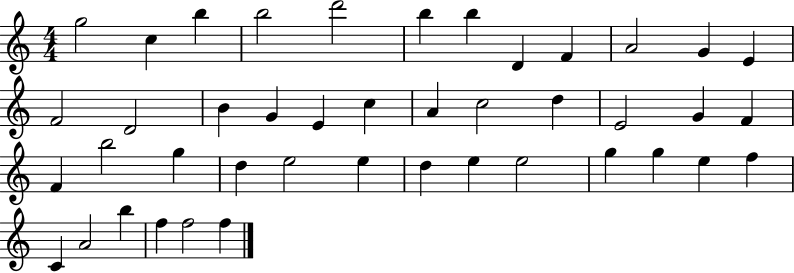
G5/h C5/q B5/q B5/h D6/h B5/q B5/q D4/q F4/q A4/h G4/q E4/q F4/h D4/h B4/q G4/q E4/q C5/q A4/q C5/h D5/q E4/h G4/q F4/q F4/q B5/h G5/q D5/q E5/h E5/q D5/q E5/q E5/h G5/q G5/q E5/q F5/q C4/q A4/h B5/q F5/q F5/h F5/q